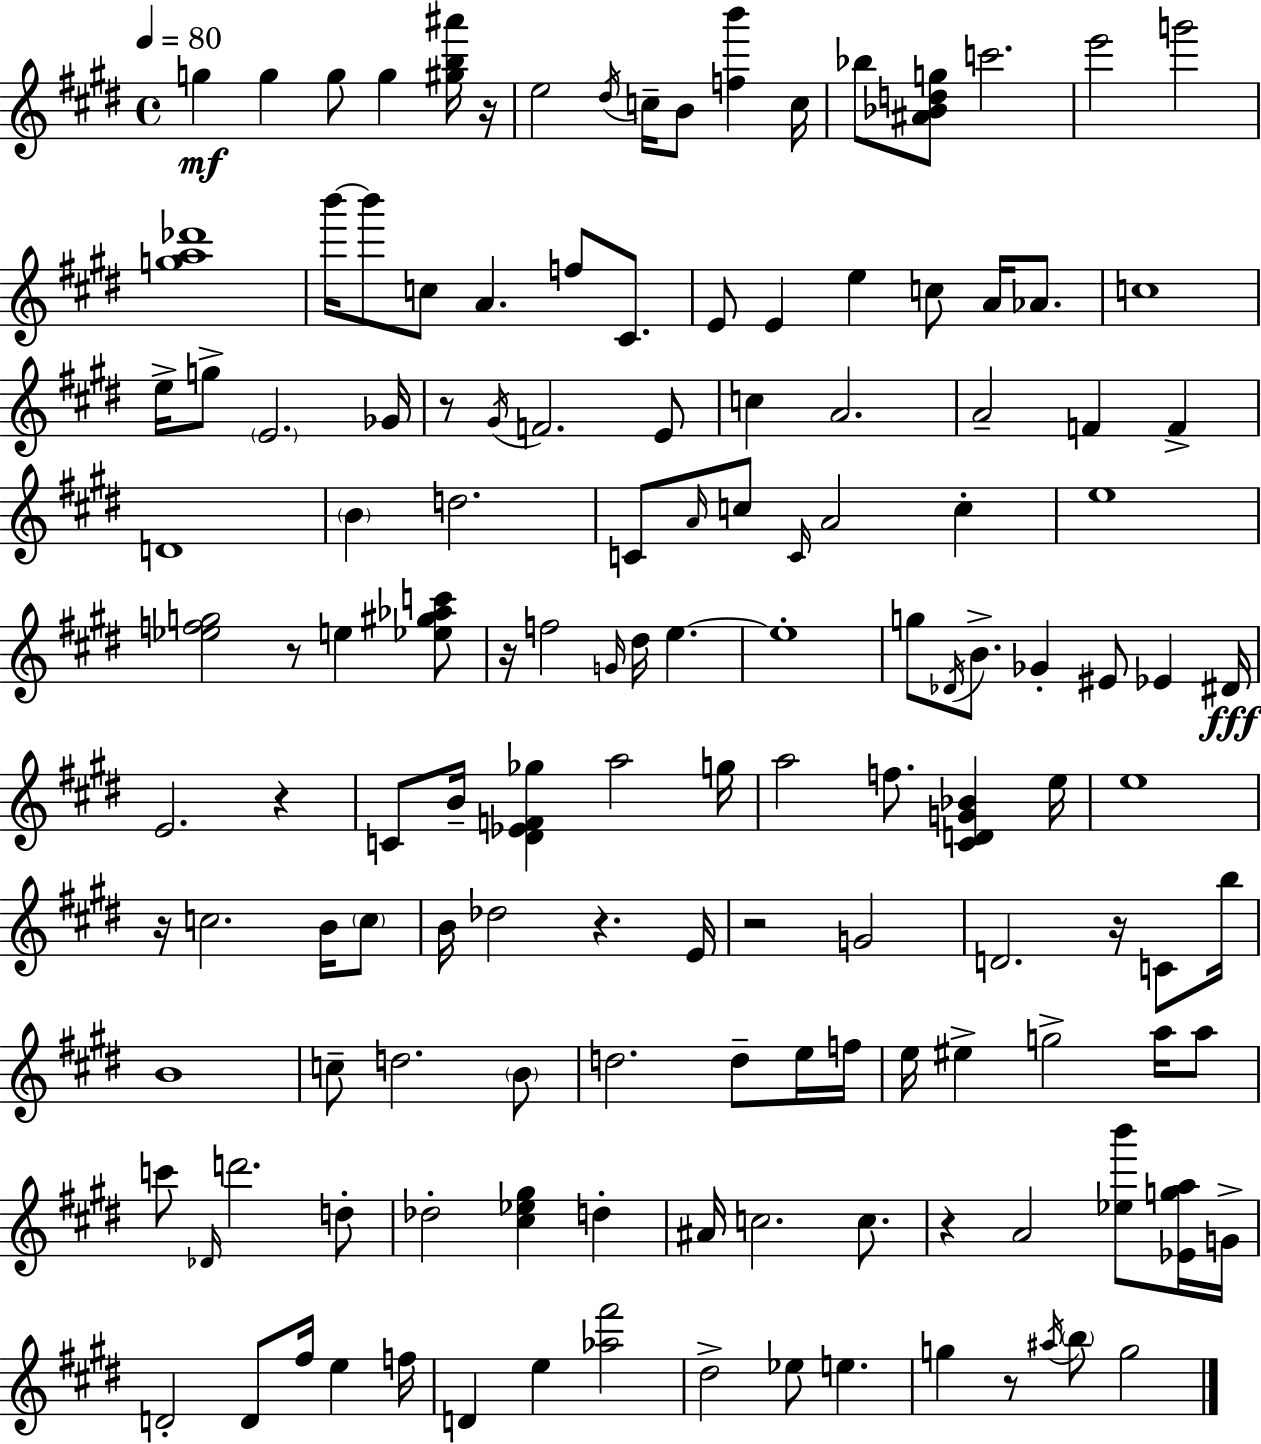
{
  \clef treble
  \time 4/4
  \defaultTimeSignature
  \key e \major
  \tempo 4 = 80
  g''4\mf g''4 g''8 g''4 <gis'' b'' ais'''>16 r16 | e''2 \acciaccatura { dis''16 } c''16-- b'8 <f'' b'''>4 c''16 | bes''8 <ais' bes' d'' g''>8 c'''2. | e'''2 g'''2 | \break <g'' a'' des'''>1 | b'''16~ b'''8 c''8 a'4. f''8 cis'8. | e'8 e'4 e''4 c''8 a'16 aes'8. | c''1 | \break e''16-> g''8-> \parenthesize e'2. ges'16 | r8 \acciaccatura { gis'16 } f'2. e'8 | c''4 a'2. | a'2-- f'4 f'4-> | \break d'1 | \parenthesize b'4 d''2. | c'8 \grace { a'16 } c''8 \grace { c'16 } a'2 c''4-. | e''1 | \break <ees'' f'' g''>2 r8 e''4 <ees'' gis'' aes'' c'''>8 | r16 f''2 \grace { g'16 } dis''16 e''4.~ | e''1-. | g''8 \acciaccatura { des'16 } b'8.-> ges'4-. eis'8 ees'4 dis'16\fff | \break e'2. r4 | c'8 b'16-- <dis' ees' f' ges''>4 a''2 g''16 | a''2 f''8. <cis' d' g' bes'>4 e''16 | e''1 | \break r16 c''2. b'16 \parenthesize c''8 | b'16 des''2 r4. e'16 | r2 g'2 | d'2. r16 c'8 b''16 | \break b'1 | c''8-- d''2. \parenthesize b'8 | d''2. d''8-- e''16 f''16 | e''16 eis''4-> g''2-> a''16 a''8 | \break c'''8 \grace { des'16 } d'''2. d''8-. | des''2-. <cis'' ees'' gis''>4 d''4-. | ais'16 c''2. c''8. | r4 a'2 <ees'' b'''>8 <ees' g'' a''>16 g'16-> | \break d'2-. d'8 fis''16 e''4 f''16 | d'4 e''4 <aes'' fis'''>2 | dis''2-> ees''8 e''4. | g''4 r8 \acciaccatura { ais''16 } \parenthesize b''8 g''2 | \break \bar "|."
}